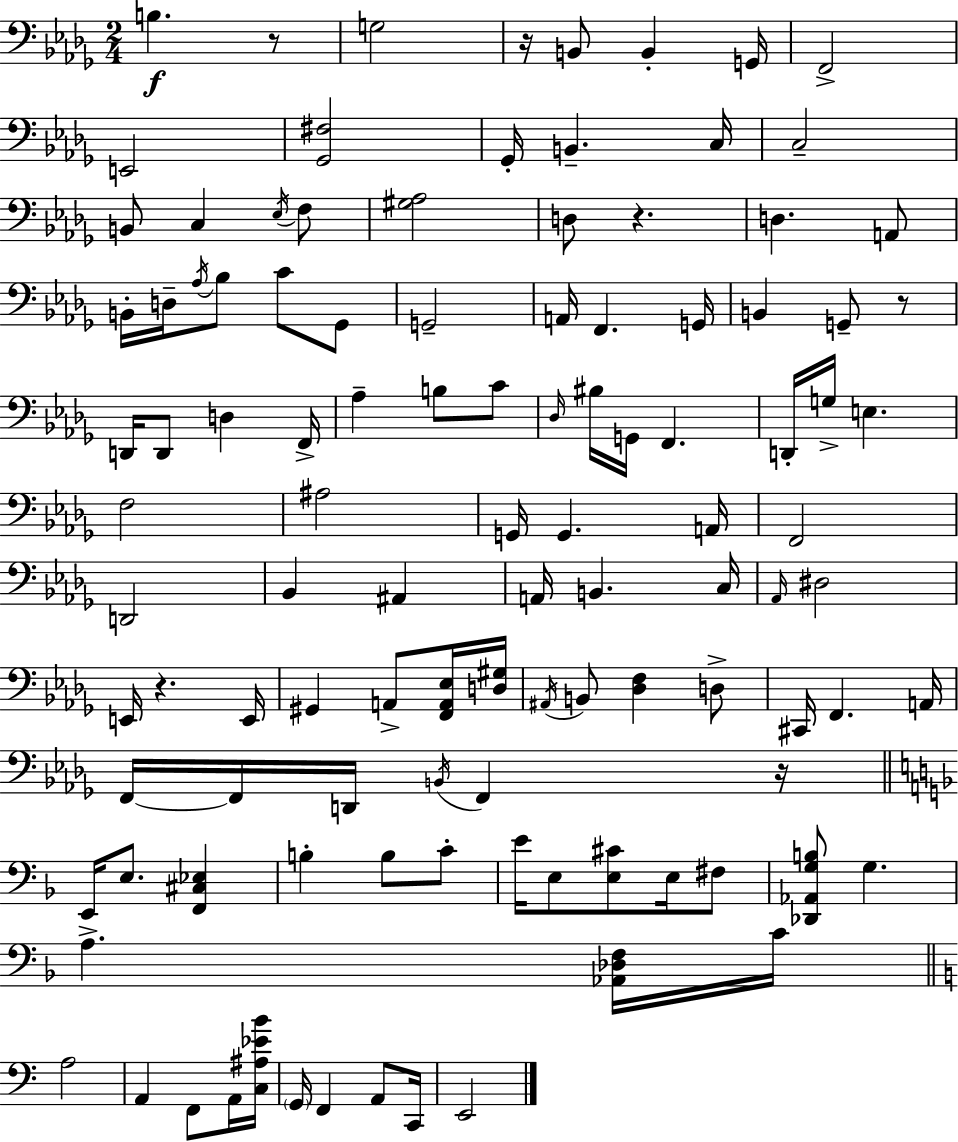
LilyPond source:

{
  \clef bass
  \numericTimeSignature
  \time 2/4
  \key bes \minor
  b4.\f r8 | g2 | r16 b,8 b,4-. g,16 | f,2-> | \break e,2 | <ges, fis>2 | ges,16-. b,4.-- c16 | c2-- | \break b,8 c4 \acciaccatura { ees16 } f8 | <gis aes>2 | d8 r4. | d4. a,8 | \break b,16-. d16-- \acciaccatura { aes16 } bes8 c'8 ges,8 | g,2-- | a,16 f,4. g,16 | b,4 g,8-- r8 | \break d,16 d,8 d4 f,16-> | aes4-- b8 c'8 | \grace { des16 } bis16 g,16 f,4. | d,16-. g16-> e4. | \break f2 | ais2 | g,16 g,4. a,16 | f,2 | \break d,2 | bes,4 ais,4 | a,16 b,4. c16 | \grace { aes,16 } dis2 | \break e,16 r4. e,16 | gis,4 a,8-> <f, a, ees>16 <d gis>16 | \acciaccatura { ais,16 } b,8 <des f>4 d8-> | cis,16 f,4. a,16 | \break f,16~ f,16 d,16 \acciaccatura { b,16 } f,4 r16 | \bar "||" \break \key d \minor e,16 e8. <f, cis ees>4 | b4-. b8 c'8-. | e'16 e8 <e cis'>8 e16 fis8 | <des, aes, g b>8 g4. | \break a4.-> <aes, des f>16 c'16 | \bar "||" \break \key c \major a2 | a,4 f,8 a,16 <c ais ees' b'>16 | \parenthesize g,16 f,4 a,8 c,16 | e,2 | \break \bar "|."
}